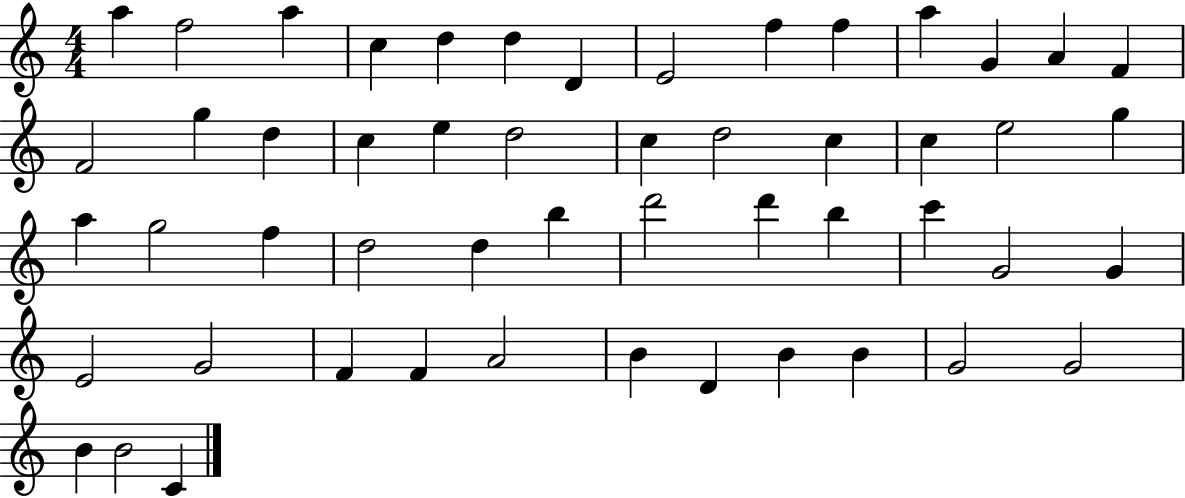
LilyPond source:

{
  \clef treble
  \numericTimeSignature
  \time 4/4
  \key c \major
  a''4 f''2 a''4 | c''4 d''4 d''4 d'4 | e'2 f''4 f''4 | a''4 g'4 a'4 f'4 | \break f'2 g''4 d''4 | c''4 e''4 d''2 | c''4 d''2 c''4 | c''4 e''2 g''4 | \break a''4 g''2 f''4 | d''2 d''4 b''4 | d'''2 d'''4 b''4 | c'''4 g'2 g'4 | \break e'2 g'2 | f'4 f'4 a'2 | b'4 d'4 b'4 b'4 | g'2 g'2 | \break b'4 b'2 c'4 | \bar "|."
}